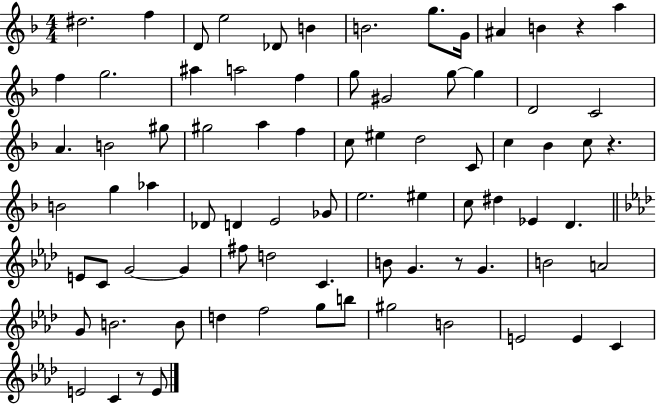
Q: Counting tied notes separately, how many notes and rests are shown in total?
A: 80